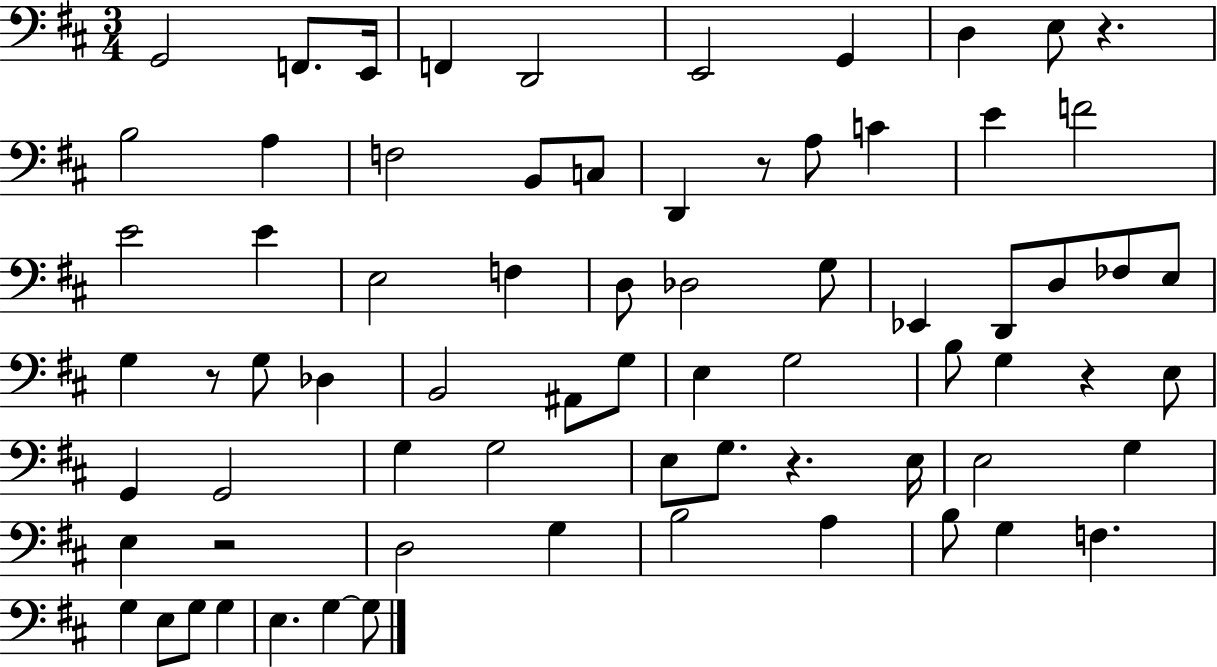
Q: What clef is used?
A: bass